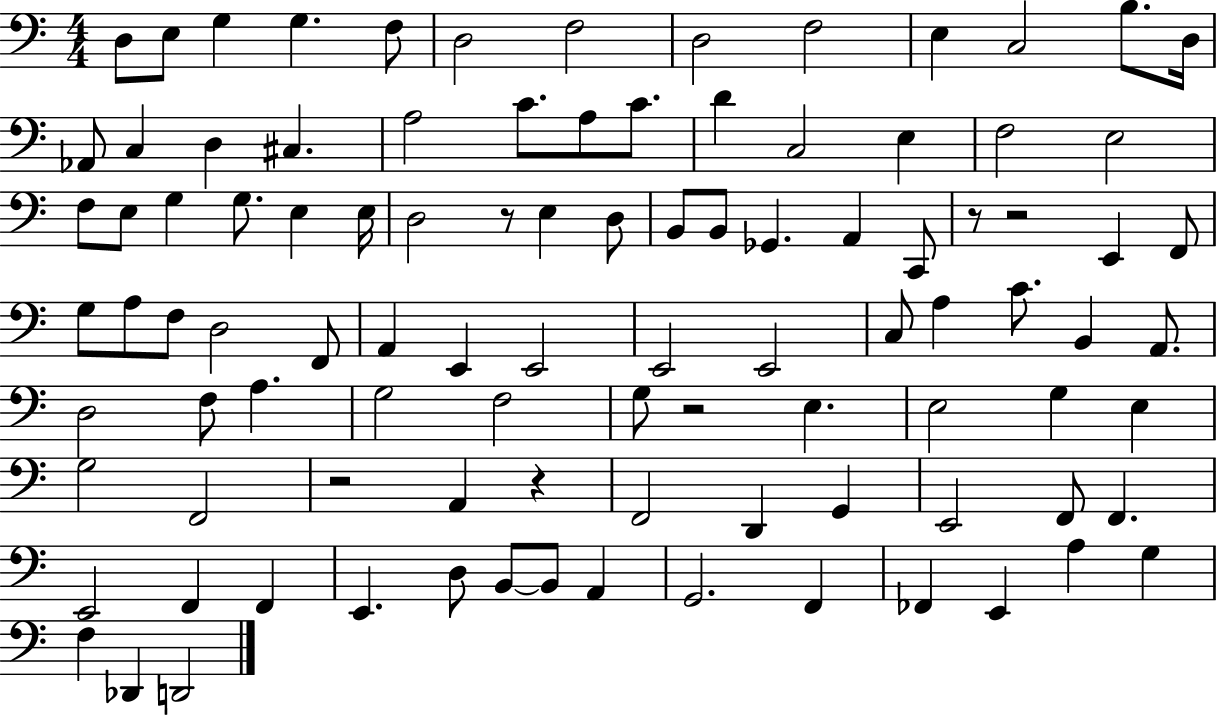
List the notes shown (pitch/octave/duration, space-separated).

D3/e E3/e G3/q G3/q. F3/e D3/h F3/h D3/h F3/h E3/q C3/h B3/e. D3/s Ab2/e C3/q D3/q C#3/q. A3/h C4/e. A3/e C4/e. D4/q C3/h E3/q F3/h E3/h F3/e E3/e G3/q G3/e. E3/q E3/s D3/h R/e E3/q D3/e B2/e B2/e Gb2/q. A2/q C2/e R/e R/h E2/q F2/e G3/e A3/e F3/e D3/h F2/e A2/q E2/q E2/h E2/h E2/h C3/e A3/q C4/e. B2/q A2/e. D3/h F3/e A3/q. G3/h F3/h G3/e R/h E3/q. E3/h G3/q E3/q G3/h F2/h R/h A2/q R/q F2/h D2/q G2/q E2/h F2/e F2/q. E2/h F2/q F2/q E2/q. D3/e B2/e B2/e A2/q G2/h. F2/q Fb2/q E2/q A3/q G3/q F3/q Db2/q D2/h